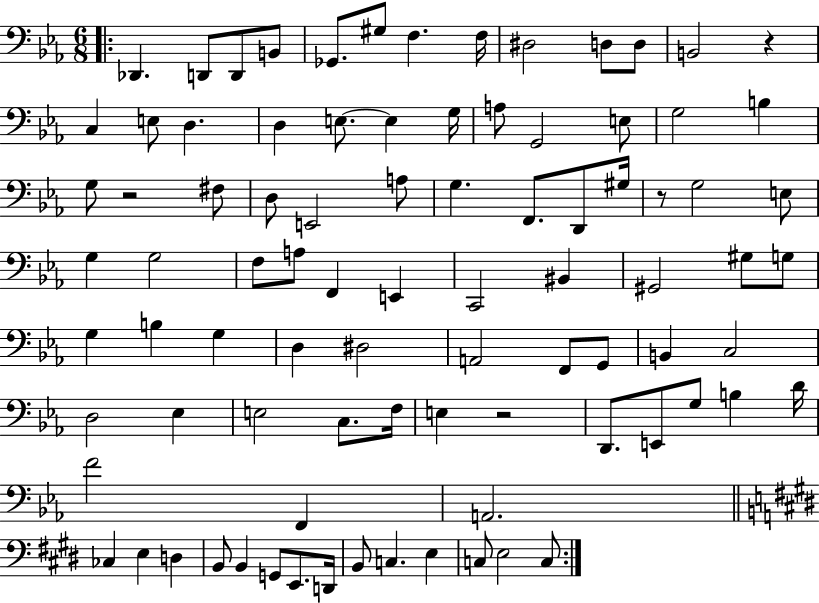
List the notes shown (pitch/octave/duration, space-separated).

Db2/q. D2/e D2/e B2/e Gb2/e. G#3/e F3/q. F3/s D#3/h D3/e D3/e B2/h R/q C3/q E3/e D3/q. D3/q E3/e. E3/q G3/s A3/e G2/h E3/e G3/h B3/q G3/e R/h F#3/e D3/e E2/h A3/e G3/q. F2/e. D2/e G#3/s R/e G3/h E3/e G3/q G3/h F3/e A3/e F2/q E2/q C2/h B#2/q G#2/h G#3/e G3/e G3/q B3/q G3/q D3/q D#3/h A2/h F2/e G2/e B2/q C3/h D3/h Eb3/q E3/h C3/e. F3/s E3/q R/h D2/e. E2/e G3/e B3/q D4/s F4/h F2/q A2/h. Cb3/q E3/q D3/q B2/e B2/q G2/e E2/e. D2/s B2/e C3/q. E3/q C3/e E3/h C3/e